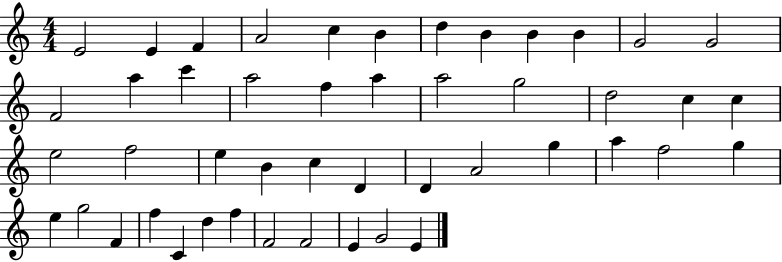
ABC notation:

X:1
T:
M:4/4
L:1/8
K:C
E4 E2 F2 | A4 c2 B2 | d2 B2 B2 B2 | G4 G4 |
F4 a2 c'2 | a4 f2 a2 | a4 g4 | d4 c2 c2 |
e4 f4 | e2 B2 c2 D2 | D2 A4 g2 | a2 f4 g2 |
e2 g4 F2 | f2 C2 d2 f2 | F4 F4 | E2 G4 E2 |]